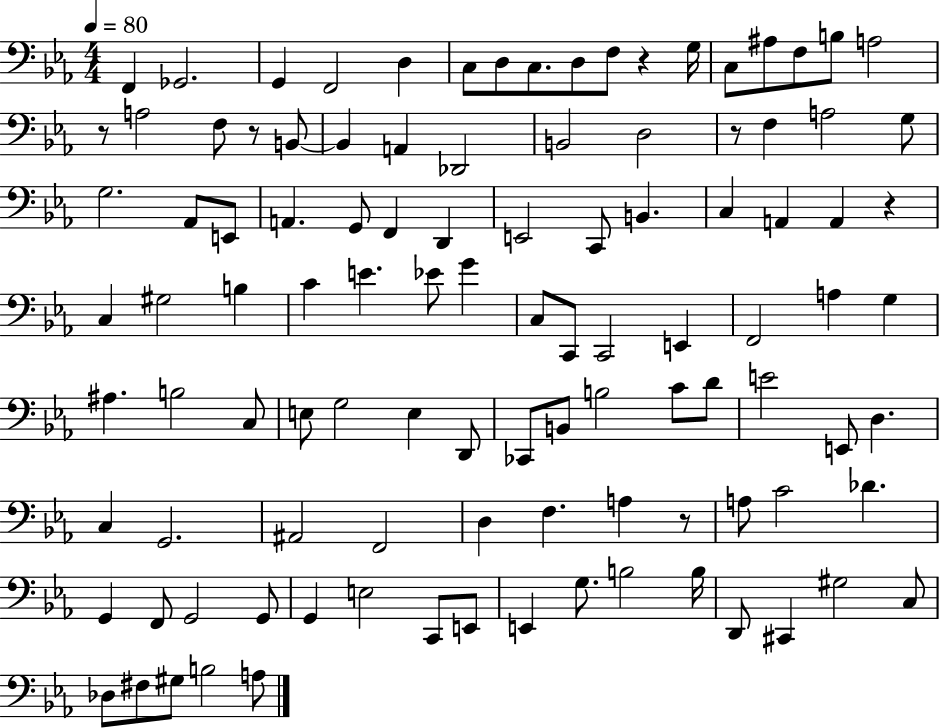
X:1
T:
M:4/4
L:1/8
Q:1/4=80
K:Eb clef=bass
F,,2 _G,,6 | G,,2 F,,4 D,2 | C, D, C,3/2 D, F, z2 G,/2 | C, ^A, F, =B, =A,4 |
z =A,4 F, z =B,,- | =B,,2 =A,,2 _D,,4 | =B,,4 D,4 | z F,2 =A,4 G, |
G,6 A,, =E,, | =A,,3 G,, F,,2 D,,2 | =E,,4 C,, =B,,3 | C,2 =A,,2 =A,,2 z2 |
C,2 ^G,4 =B,2 | C2 =E3 _E G2 | C, C,, C,,4 =E,,2 | F,,4 =A,2 G,2 |
^A,3 =B,4 C, | =E, G,4 =E,2 D,, | _C,, =B,, =B,4 =C D | =E4 =E,, D,3 |
C,2 G,,6 | ^A,,4 F,,4 | D,2 F,3 =A,2 z | =A, C4 _D3 |
G,,2 F,, G,,4 G,, | G,,2 =E,4 C,, =E,, | =E,,2 G,3/2 =B,4 =B,/2 | D,, ^C,,2 ^G,4 =C, |
_D, ^F, ^G, =B,4 =A, |]